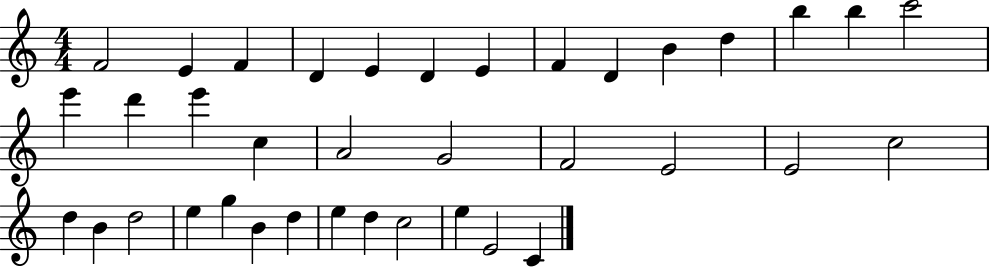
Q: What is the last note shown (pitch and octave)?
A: C4